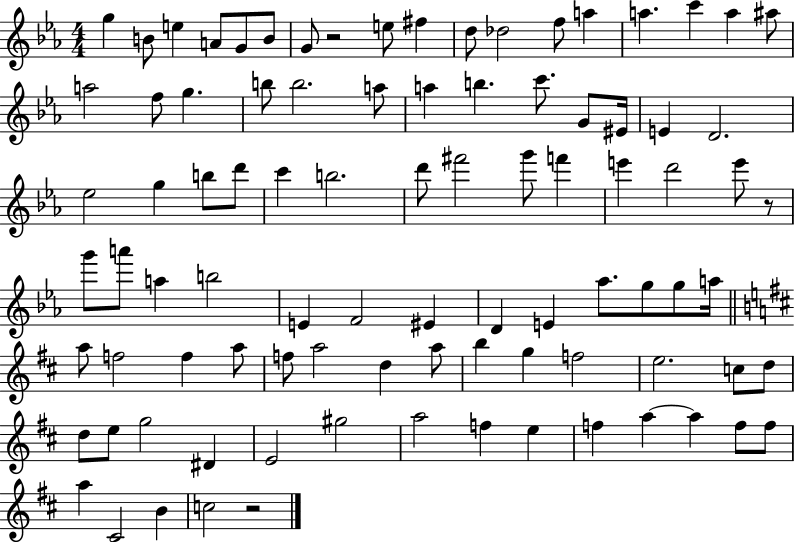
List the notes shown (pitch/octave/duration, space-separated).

G5/q B4/e E5/q A4/e G4/e B4/e G4/e R/h E5/e F#5/q D5/e Db5/h F5/e A5/q A5/q. C6/q A5/q A#5/e A5/h F5/e G5/q. B5/e B5/h. A5/e A5/q B5/q. C6/e. G4/e E#4/s E4/q D4/h. Eb5/h G5/q B5/e D6/e C6/q B5/h. D6/e F#6/h G6/e F6/q E6/q D6/h E6/e R/e G6/e A6/e A5/q B5/h E4/q F4/h E#4/q D4/q E4/q Ab5/e. G5/e G5/e A5/s A5/e F5/h F5/q A5/e F5/e A5/h D5/q A5/e B5/q G5/q F5/h E5/h. C5/e D5/e D5/e E5/e G5/h D#4/q E4/h G#5/h A5/h F5/q E5/q F5/q A5/q A5/q F5/e F5/e A5/q C#4/h B4/q C5/h R/h